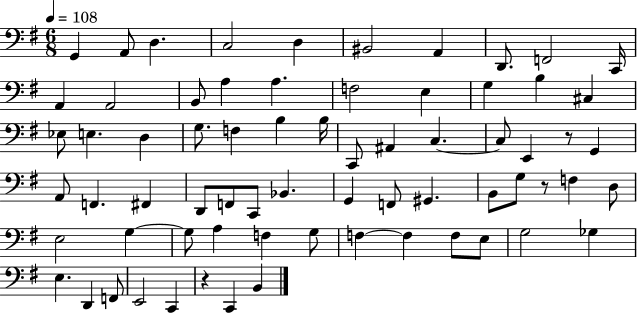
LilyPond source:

{
  \clef bass
  \numericTimeSignature
  \time 6/8
  \key g \major
  \tempo 4 = 108
  g,4 a,8 d4. | c2 d4 | bis,2 a,4 | d,8. f,2 c,16 | \break a,4 a,2 | b,8 a4 a4. | f2 e4 | g4 b4 cis4 | \break ees8 e4. d4 | g8. f4 b4 b16 | c,8 ais,4 c4.~ | c8 e,4 r8 g,4 | \break a,8 f,4. fis,4 | d,8 f,8 c,8 bes,4. | g,4 f,8 gis,4. | b,8 g8 r8 f4 d8 | \break e2 g4~ | g8 a4 f4 g8 | f4~ f4 f8 e8 | g2 ges4 | \break e4. d,4 f,8 | e,2 c,4 | r4 c,4 b,4 | \bar "|."
}